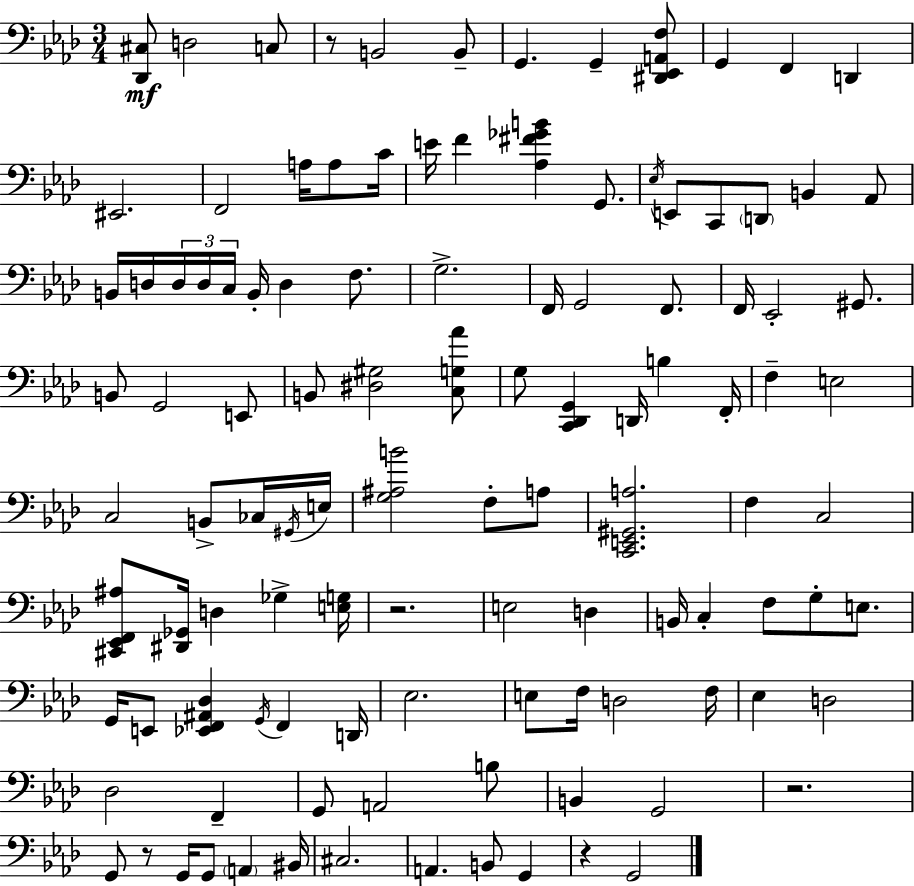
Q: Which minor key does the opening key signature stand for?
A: F minor